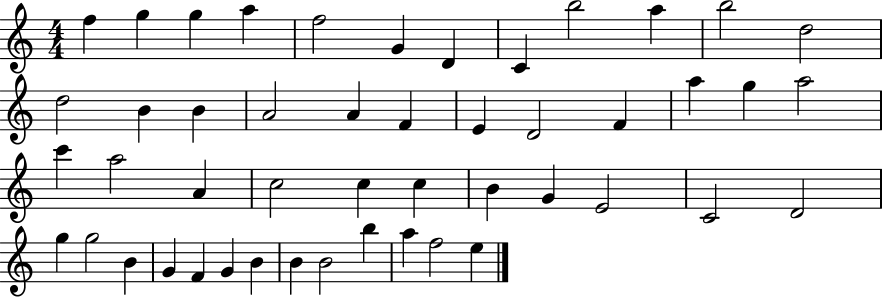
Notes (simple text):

F5/q G5/q G5/q A5/q F5/h G4/q D4/q C4/q B5/h A5/q B5/h D5/h D5/h B4/q B4/q A4/h A4/q F4/q E4/q D4/h F4/q A5/q G5/q A5/h C6/q A5/h A4/q C5/h C5/q C5/q B4/q G4/q E4/h C4/h D4/h G5/q G5/h B4/q G4/q F4/q G4/q B4/q B4/q B4/h B5/q A5/q F5/h E5/q